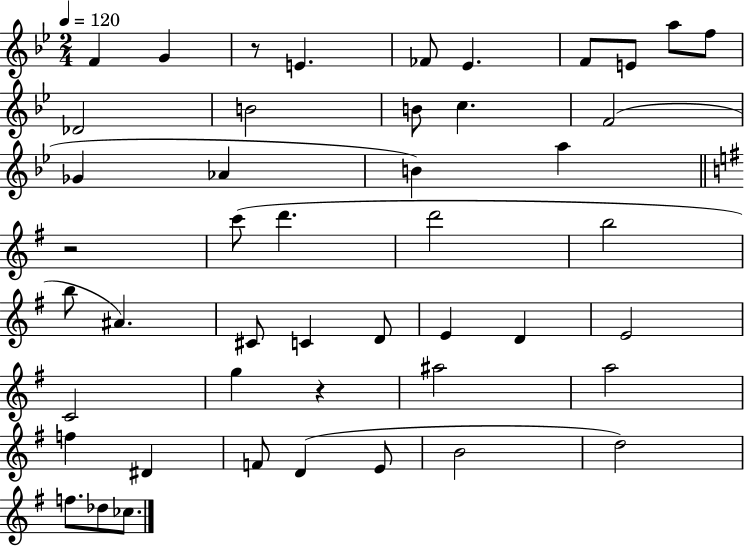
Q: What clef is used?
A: treble